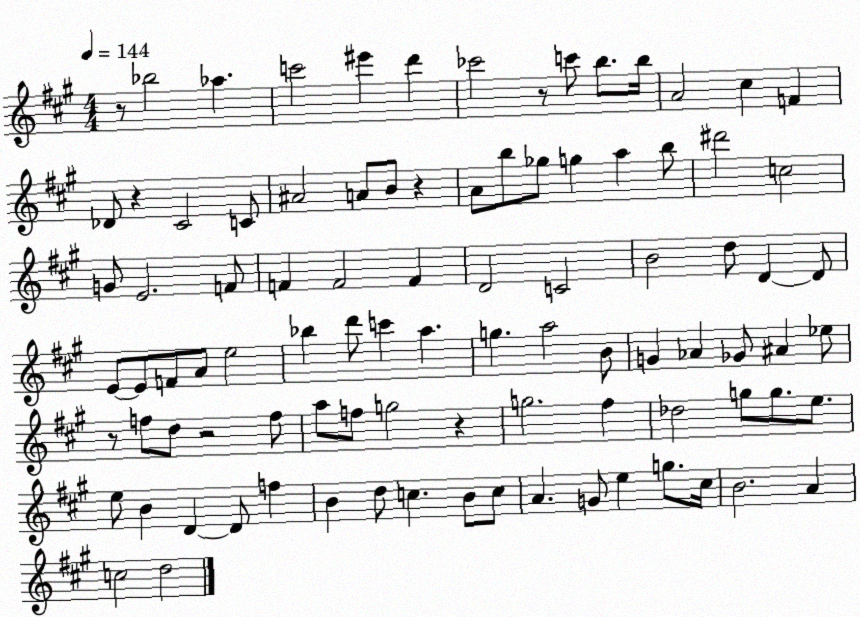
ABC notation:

X:1
T:
M:4/4
L:1/8
Q:1/4=144
K:A
z _b4 _a3 | =c'4 ^e'2 d'2 | _c'4 z =c' b3/2 b/2 | A4 c2 =F2 |
_D z2 C4 =C | ^A4 =A B z2 | A b _g =g2 a2 b | ^d'4 =c4 |
=G E6 =F | =F2 =F4 =F2 | D4 =C4 | B4 d D2- D |
E- E =F A e4 | _b2 d' =c'2 a3 | =g3 a4 B | =G2 _A2 _G ^A2 _e |
z =f d z4 =f | a =f =g4 z2 | =g6 f2 | _d4 =g =g3/2 e3/2 |
e B2 D2- D =f2 | B2 d =c3 B =c | A3 =G e2 =g3/2 c/2 | B6 A2 |
=c4 d4 |]